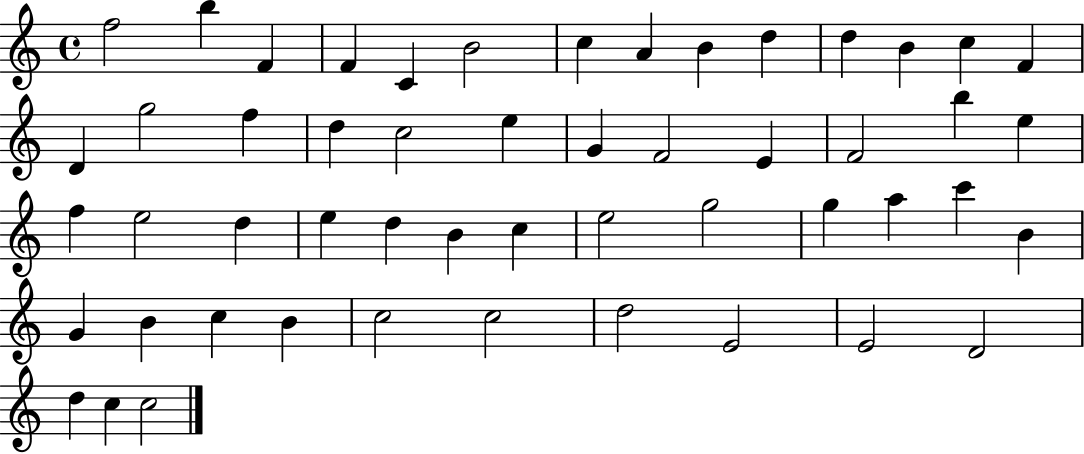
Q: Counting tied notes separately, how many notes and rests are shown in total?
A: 52